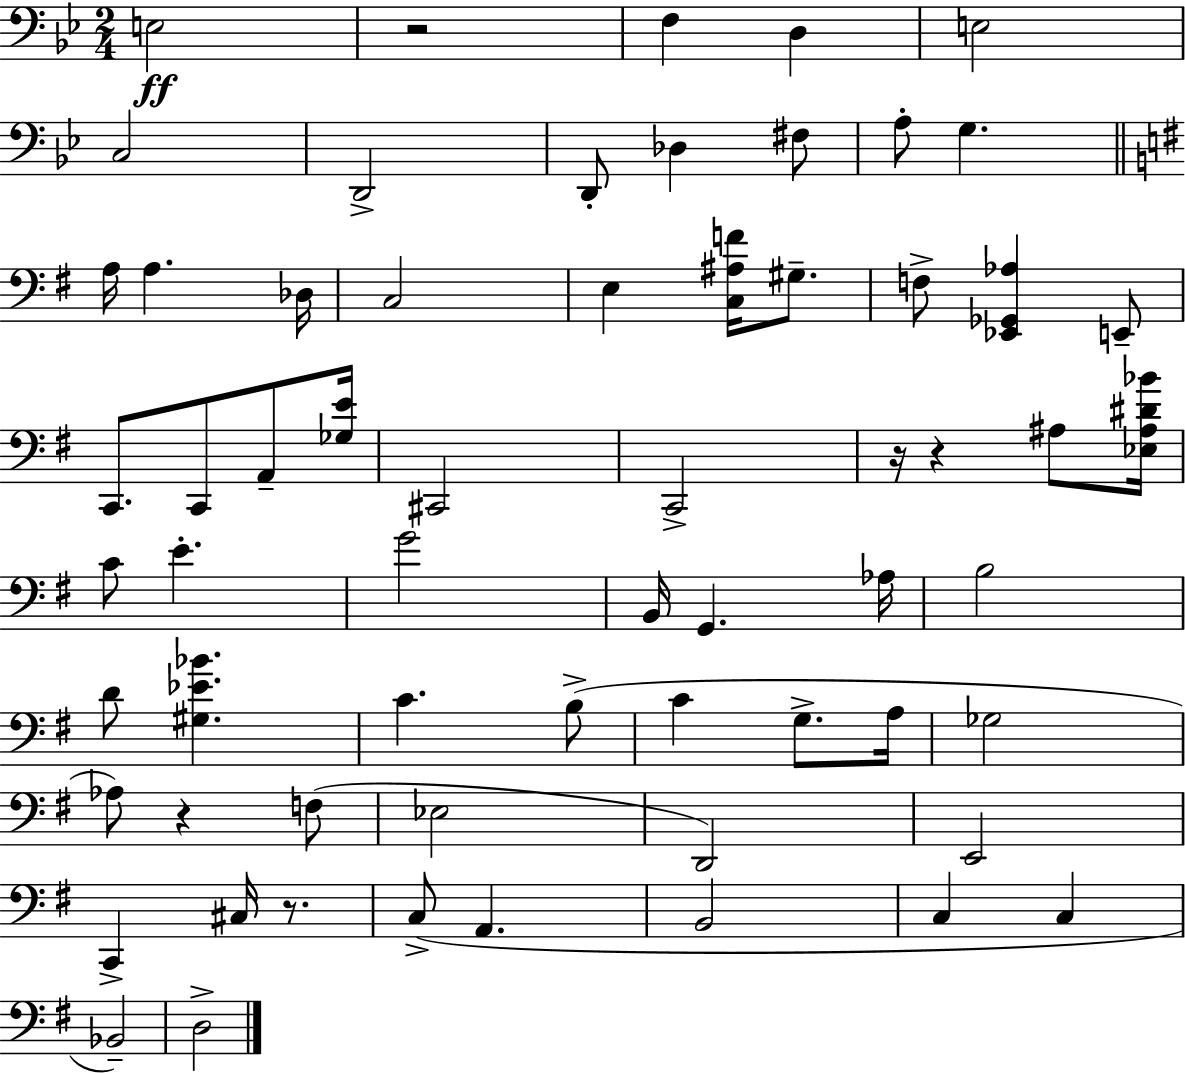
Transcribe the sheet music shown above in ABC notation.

X:1
T:
M:2/4
L:1/8
K:Bb clef=bass
!ff!=E,4 | z4 | F,2 D,2 | =E,4 |
C,4 | !accent!D,,4 | .D,, _D,2 ^F, | .A, G,3 ||
K:G clef=bass
A,/2 A,3 _D,/2 | C,4 | E,2 [C,^A,=F]/2 !tenuto!^G,3/2 | !accent!=F, [_E,,_G,,_A,]2 !tenuto!=E,, |
C,,3/2 C,, !tenuto!A,, [_G,E]/2 | ^C,,4 | !accent!C,,4 | z/2 z2 ^A, [_E,^A,^D_B]/2 |
C .E3 | G4 | B,,/2 G,,3 _A,/2 | B,4 |
D [^G,_E_B]3 | C3 (!accent!B, | C2 !accent!G,3/2 A,/2 | _G,4 |
_A,) z2 (=F, | _E,4 | D,,4) | E,,4 |
!accent!C,,2 ^C,/2 z3/2 | (!accent!C, A,,3 | B,,4 | C,2 C,2 |
!tenuto!_B,,4) | !accent!D,4 |]